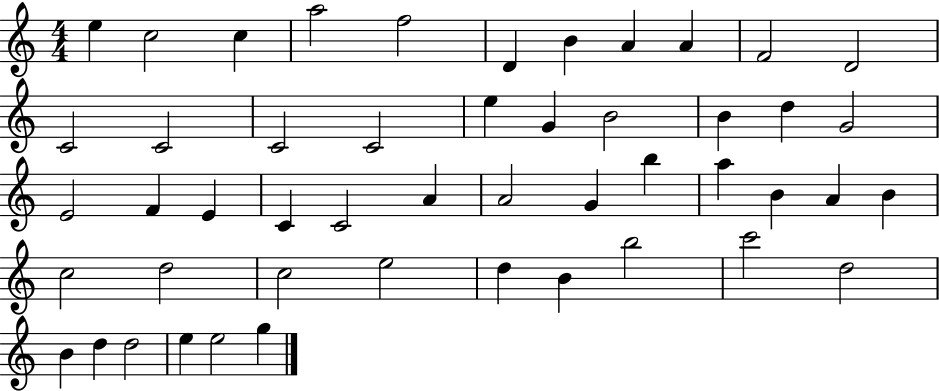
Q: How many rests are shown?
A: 0